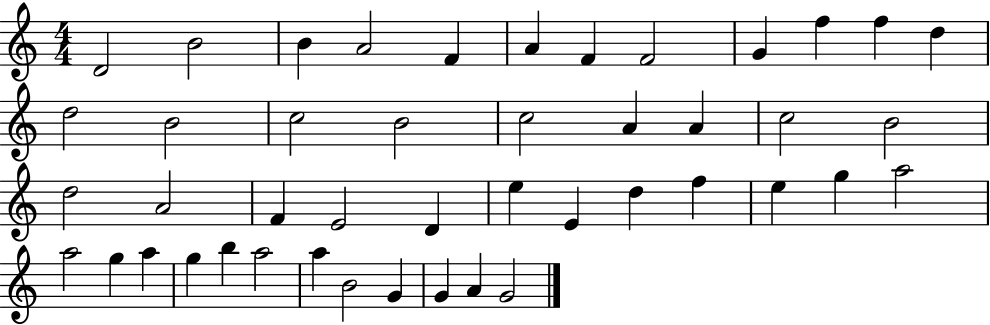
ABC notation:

X:1
T:
M:4/4
L:1/8
K:C
D4 B4 | B2 A4 F2 | A2 F2 F4 | G2 f2 f2 d2 |
d4 B4 | c4 B4 | c4 A2 A2 | c4 B4 |
d4 A4 | F2 E4 D2 | e2 E2 d2 f2 | e2 g2 a4 |
a4 g2 a2 | g2 b2 a4 | a2 B4 G2 | G2 A2 G4 |]